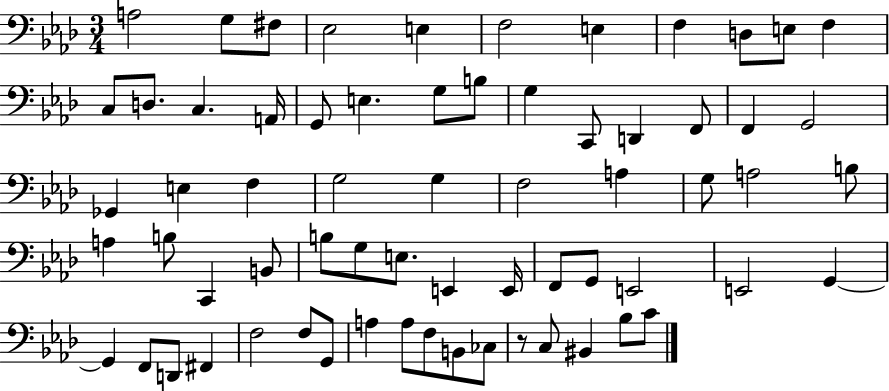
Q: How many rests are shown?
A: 1